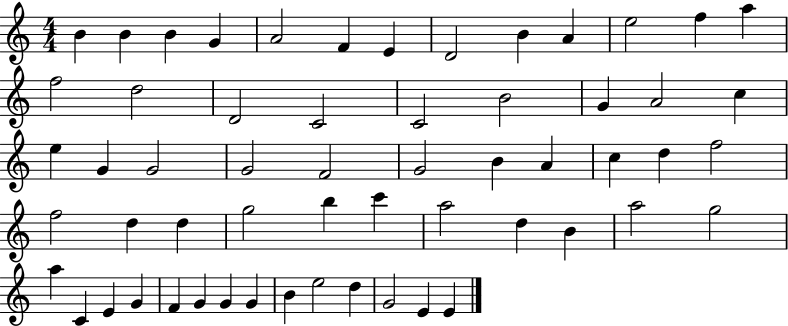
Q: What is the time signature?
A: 4/4